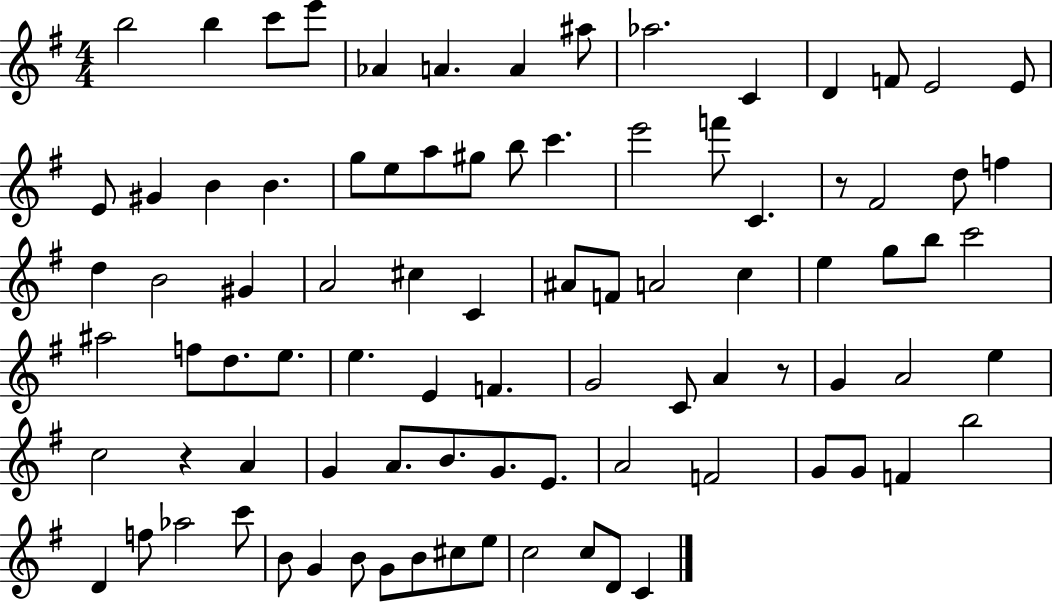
B5/h B5/q C6/e E6/e Ab4/q A4/q. A4/q A#5/e Ab5/h. C4/q D4/q F4/e E4/h E4/e E4/e G#4/q B4/q B4/q. G5/e E5/e A5/e G#5/e B5/e C6/q. E6/h F6/e C4/q. R/e F#4/h D5/e F5/q D5/q B4/h G#4/q A4/h C#5/q C4/q A#4/e F4/e A4/h C5/q E5/q G5/e B5/e C6/h A#5/h F5/e D5/e. E5/e. E5/q. E4/q F4/q. G4/h C4/e A4/q R/e G4/q A4/h E5/q C5/h R/q A4/q G4/q A4/e. B4/e. G4/e. E4/e. A4/h F4/h G4/e G4/e F4/q B5/h D4/q F5/e Ab5/h C6/e B4/e G4/q B4/e G4/e B4/e C#5/e E5/e C5/h C5/e D4/e C4/q